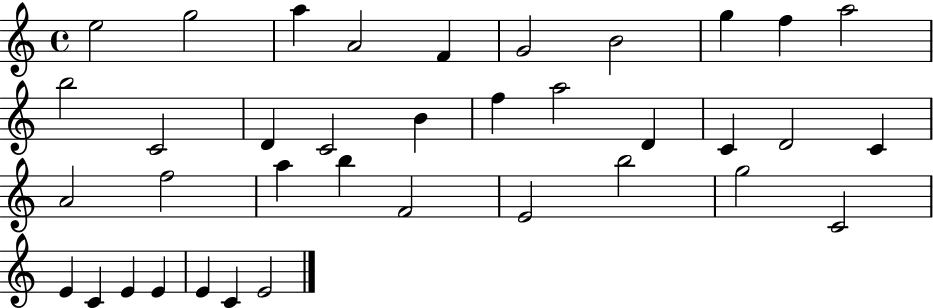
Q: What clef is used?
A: treble